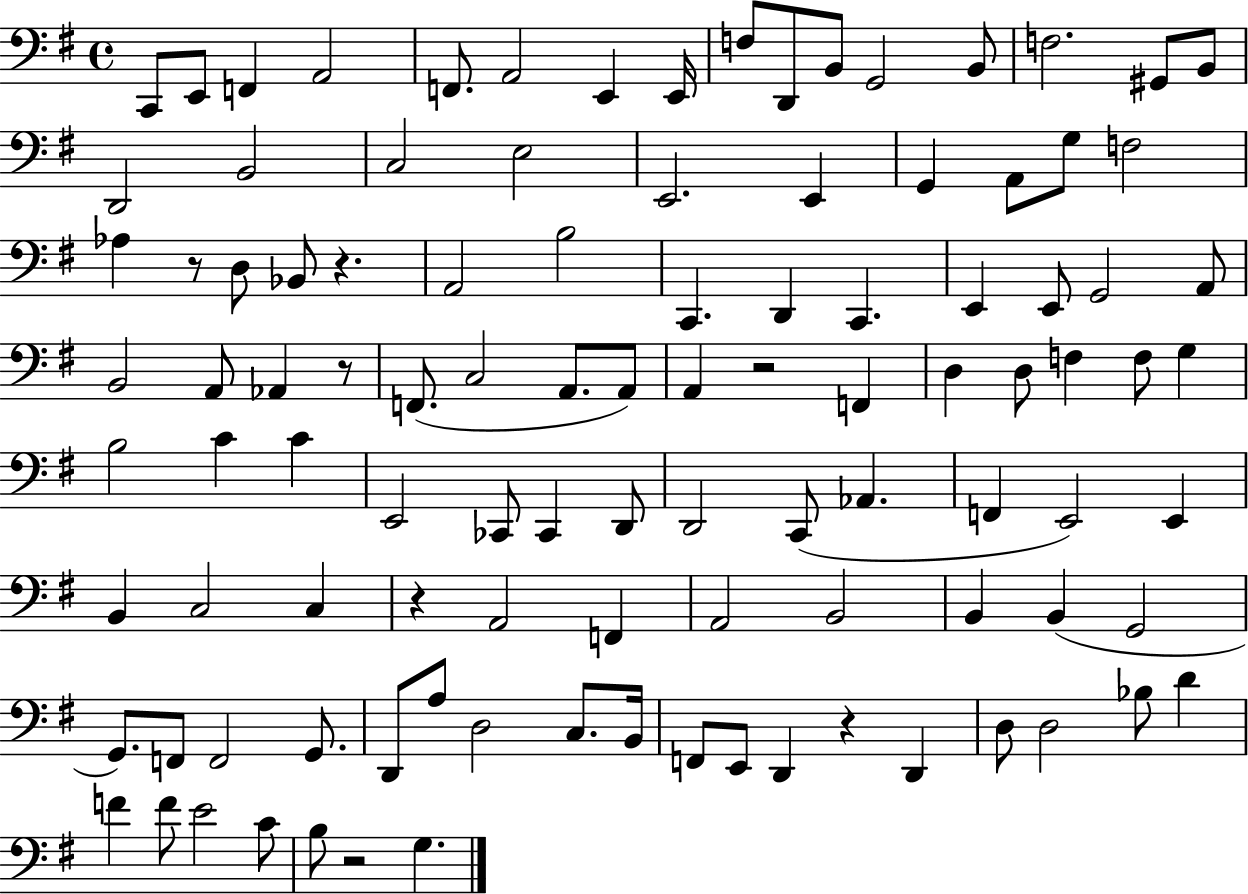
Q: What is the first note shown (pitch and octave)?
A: C2